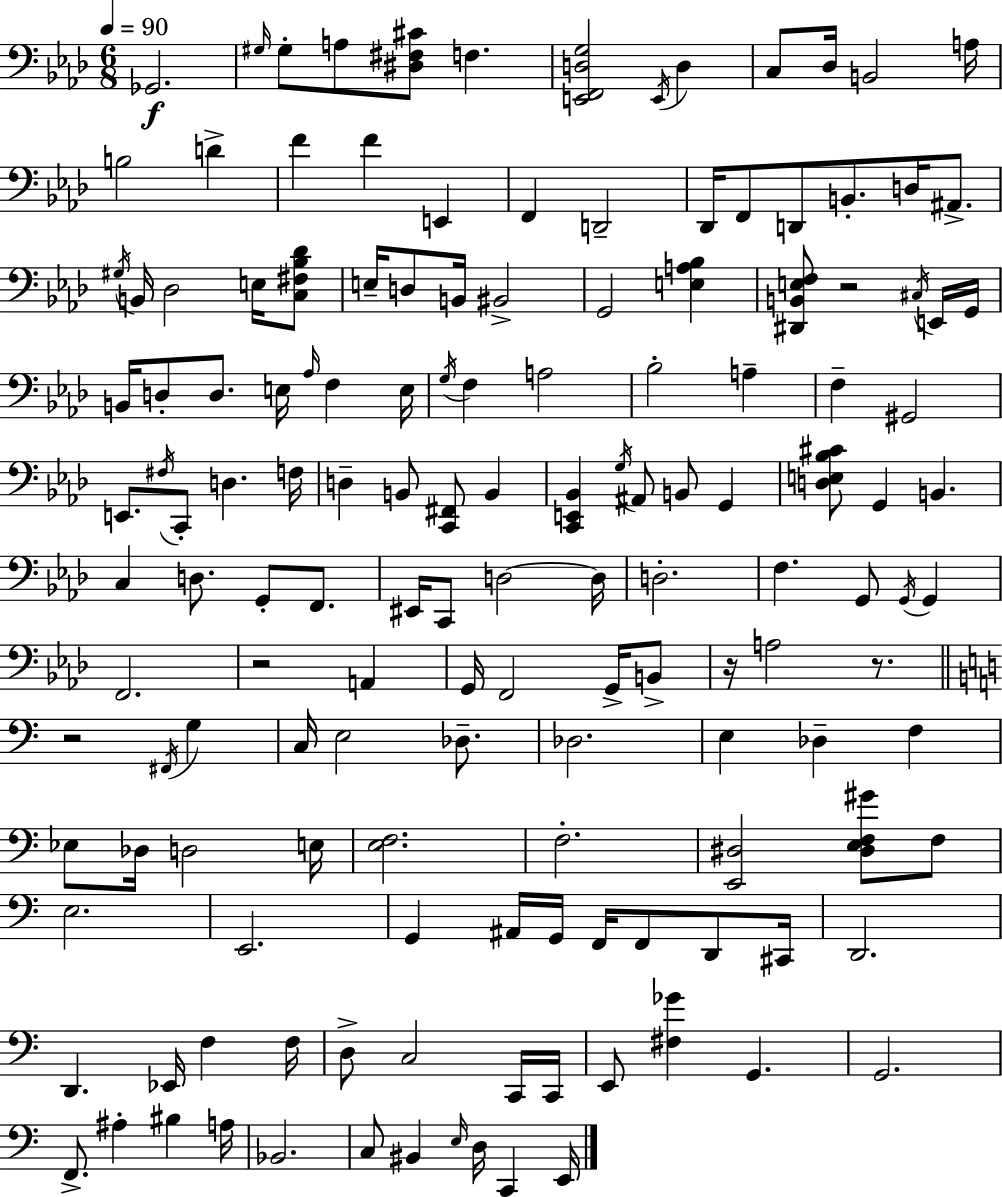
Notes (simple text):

Gb2/h. {G#3/s} G#3/e A3/e [D#3,F#3,C#4]/e F3/q. [E2,F2,D3,G3]/h {E2/s} D3/q C3/e Db3/s B2/h A3/s B3/h D4/q F4/q F4/q E2/q F2/q D2/h Db2/s F2/e D2/e B2/e. D3/s A#2/e. {G#3/s} B2/s Db3/h E3/s [C3,F#3,Bb3,Db4]/e E3/s D3/e B2/s B#2/h G2/h [E3,A3,Bb3]/q [D#2,B2,E3,F3]/e R/h {C#3/s} E2/s G2/s B2/s D3/e D3/e. E3/s {Ab3/s} F3/q E3/s {G3/s} F3/q A3/h Bb3/h A3/q F3/q G#2/h E2/e. {F#3/s} C2/e D3/q. F3/s D3/q B2/e [C2,F#2]/e B2/q [C2,E2,Bb2]/q {G3/s} A#2/e B2/e G2/q [D3,E3,Bb3,C#4]/e G2/q B2/q. C3/q D3/e. G2/e F2/e. E#2/s C2/e D3/h D3/s D3/h. F3/q. G2/e {G2/s} G2/q F2/h. R/h A2/q G2/s F2/h G2/s B2/e R/s A3/h R/e. R/h {F#2/s} G3/q C3/s E3/h Db3/e. Db3/h. E3/q Db3/q F3/q Eb3/e Db3/s D3/h E3/s [E3,F3]/h. F3/h. [E2,D#3]/h [D#3,E3,F3,G#4]/e F3/e E3/h. E2/h. G2/q A#2/s G2/s F2/s F2/e D2/e C#2/s D2/h. D2/q. Eb2/s F3/q F3/s D3/e C3/h C2/s C2/s E2/e [F#3,Gb4]/q G2/q. G2/h. F2/e. A#3/q B#3/q A3/s Bb2/h. C3/e B#2/q {E3/s} D3/s C2/q E2/s